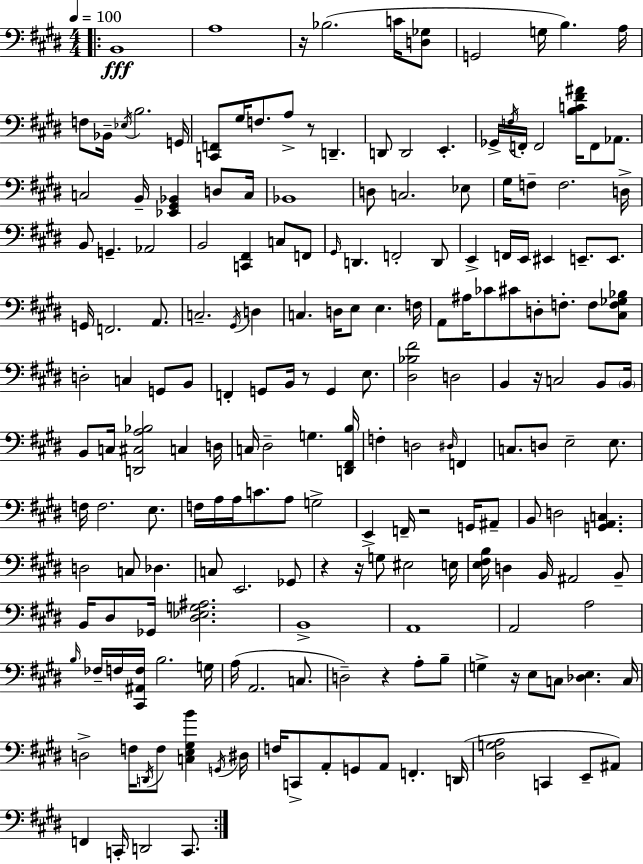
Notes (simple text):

B2/w A3/w R/s Bb3/h. C4/s [D3,Gb3]/e G2/h G3/s B3/q. A3/s F3/e Bb2/s {Eb3/s} B3/h. G2/s [C2,F2]/e G#3/s F3/e. A3/e R/e D2/q. D2/e D2/h E2/q. Gb2/s {F3/s} F2/s F2/h [B3,C4,F#4,A#4]/s F2/e Ab2/e. C3/h B2/s [Eb2,G#2,Bb2]/q D3/e C3/s Bb2/w D3/e C3/h. Eb3/e G#3/s F3/e F3/h. D3/s B2/e G2/q. Ab2/h B2/h [C2,F#2]/q C3/e F2/e {G#2/s} D2/q. F2/h D2/e E2/q F2/s E2/s E#2/q E2/e. E2/e. G2/s F2/h. A2/e. C3/h. {G#2/s} D3/q C3/q. D3/s E3/e E3/q. F3/s A2/e A#3/s Cb4/e C#4/e D3/e F3/e. F3/e [C#3,F3,Gb3,Bb3]/e D3/h C3/q G2/e B2/e F2/q G2/e B2/s R/e G2/q E3/e. [D#3,Bb3,F#4]/h D3/h B2/q R/s C3/h B2/e B2/s B2/e C3/s [D2,C#3,A3,Bb3]/h C3/q D3/s C3/s D#3/h G3/q. [D2,F#2,B3]/s F3/q D3/h {D#3/s} F2/q C3/e. D3/e E3/h E3/e. F3/s F3/h. E3/e. F3/s A3/s A3/s C4/e. A3/e G3/h E2/q F2/s R/h G2/s A#2/e B2/e D3/h [G2,A2,C3]/q. D3/h C3/e Db3/q. C3/e E2/h. Gb2/e R/q R/s G3/e E#3/h E3/s [E3,F#3,B3]/s D3/q B2/s A#2/h B2/e B2/s D#3/e Gb2/s [D#3,Eb3,G3,A#3]/h. B2/w A2/w A2/h A3/h {B3/s} Fb3/s F3/s [C#2,A#2,F3]/s B3/h. G3/s A3/s A2/h. C3/e. D3/h R/q A3/e B3/e G3/q R/s E3/e C3/e [Db3,E3]/q. C3/s D3/h F3/s {D2/s} F3/e [C3,E3,G#3,B4]/q {G2/s} D#3/s F3/s C2/e A2/e G2/e A2/e F2/q. D2/s [D#3,G3,A3]/h C2/q E2/e A#2/e F2/q C2/s D2/h C2/e.